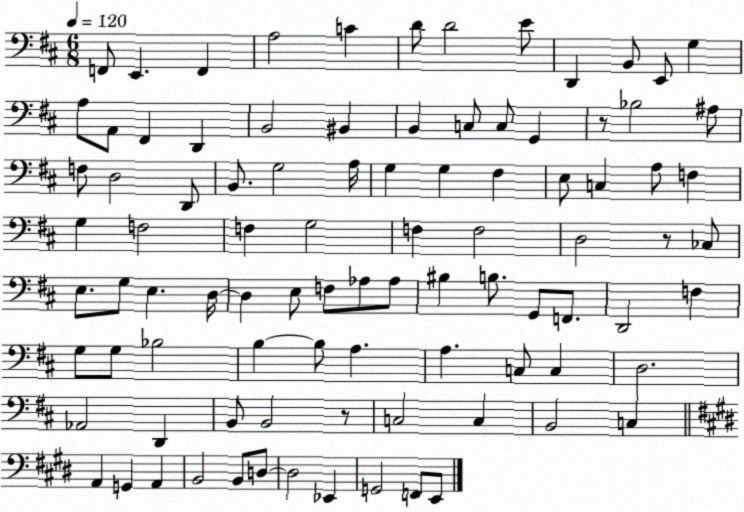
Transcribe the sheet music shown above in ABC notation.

X:1
T:
M:6/8
L:1/8
Q:1/4=120
K:D clef=bass
=F,, E,,3 =F,,2 | A,4 =C2 | D D4 E | D,,2 B,, E,, G,2 |
A, A,, F,,2 D,,2 | B,,4 ^B,,2 | B,,2 =C, =C, G,,2 | z _B,4 ^A, |
=F, D,4 D,, | B,,3/2 G,4 A,/2 | G,2 G,2 F,2 | E, =C,2 A, =F,2 |
G,2 =F,4 | =F,2 G,4 | =F,2 =F,4 | D,4 z _C, |
E,3/2 G, E,3 D,/2- | D,2 E, =F, _A, _A, | ^B,2 =B,3/2 G,, =F,,3/2 | D,,4 =F,2 |
G, G, _B,4 | B,2- B, A,3 | A,3 =C, =C,2 | D,6 |
_A,,4 D,,2 | B,, B,,4 z | =C,4 =C,2 | B,,4 =C,2 ||
K:E clef=bass
A,,2 =G,,2 A,,2 | B,,4 B,, =D,- | =D,4 _E,,2 | =G,,4 =F,, E,, |]